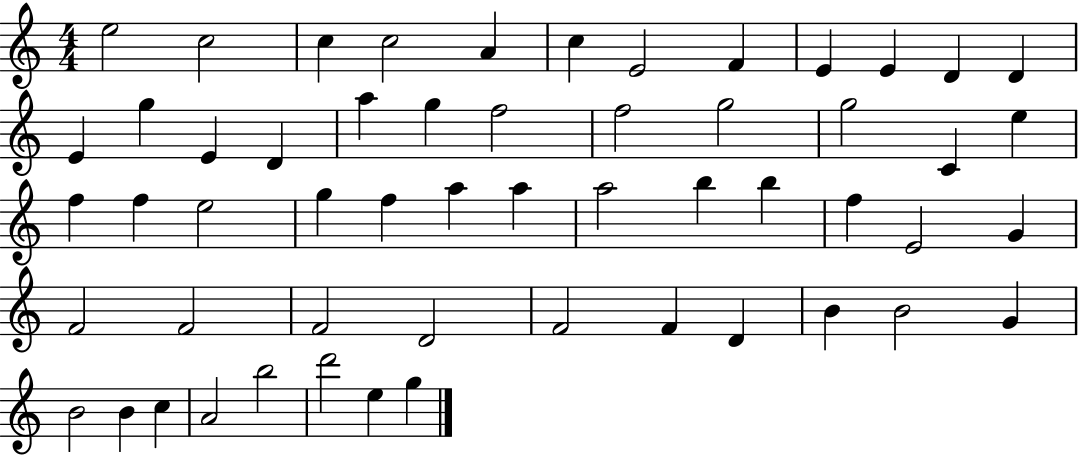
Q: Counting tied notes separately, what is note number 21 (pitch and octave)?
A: G5